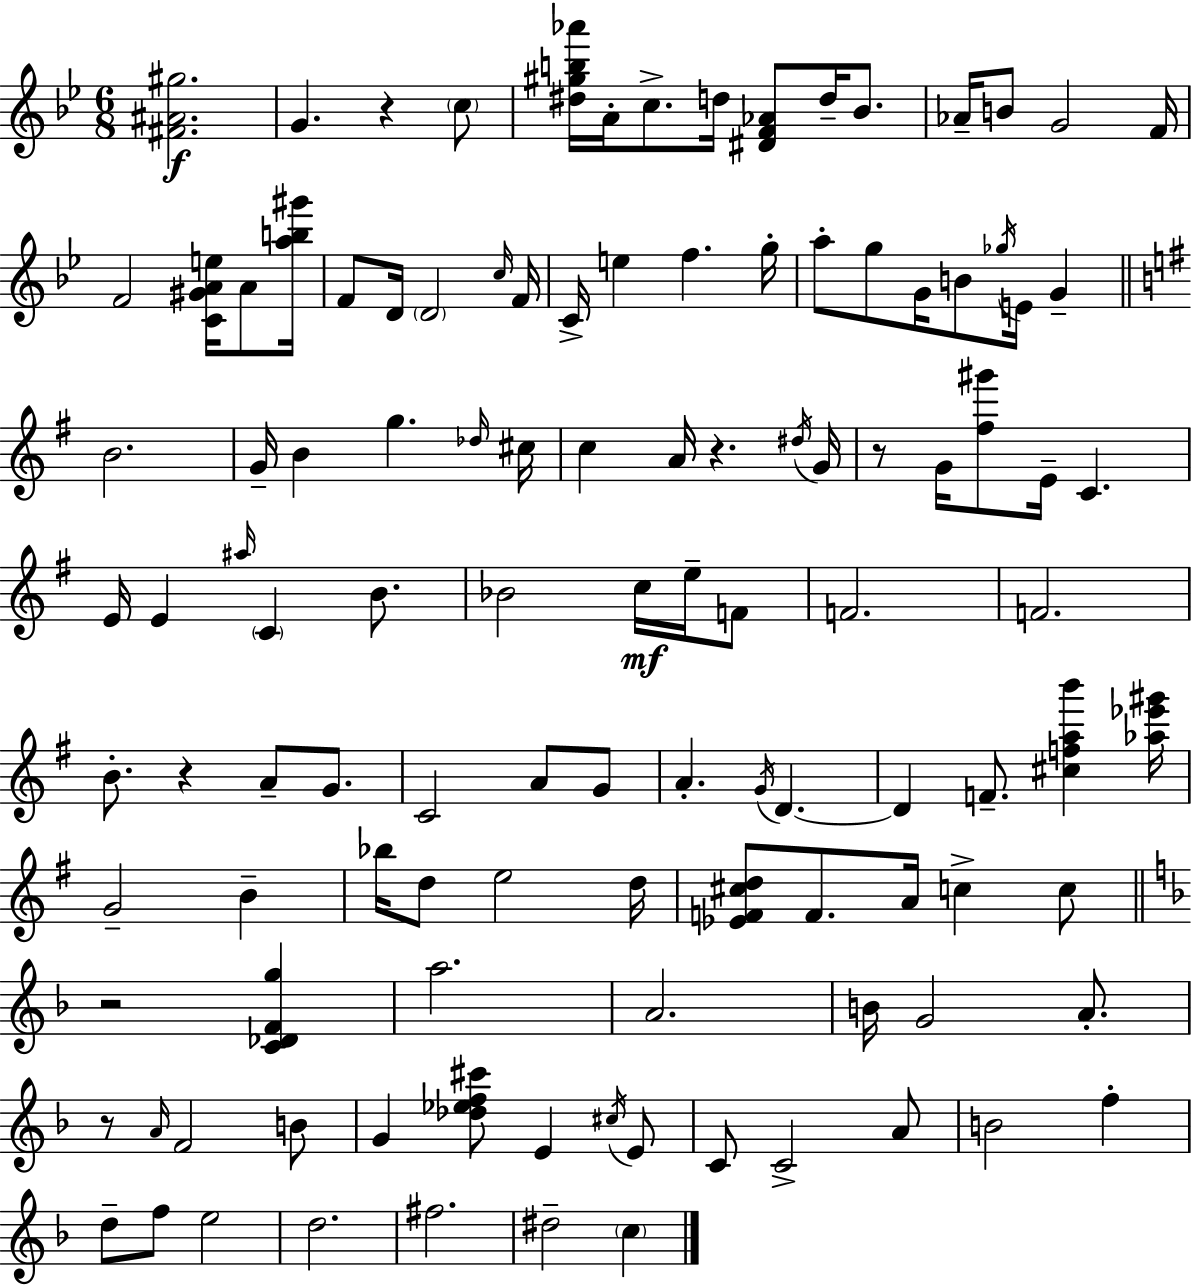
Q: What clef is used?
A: treble